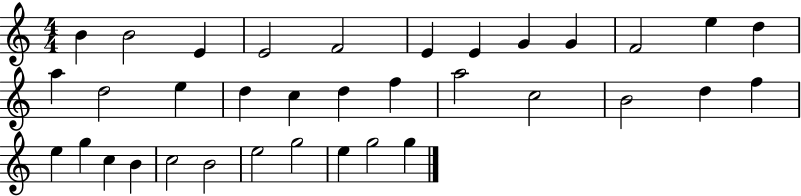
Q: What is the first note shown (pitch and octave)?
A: B4